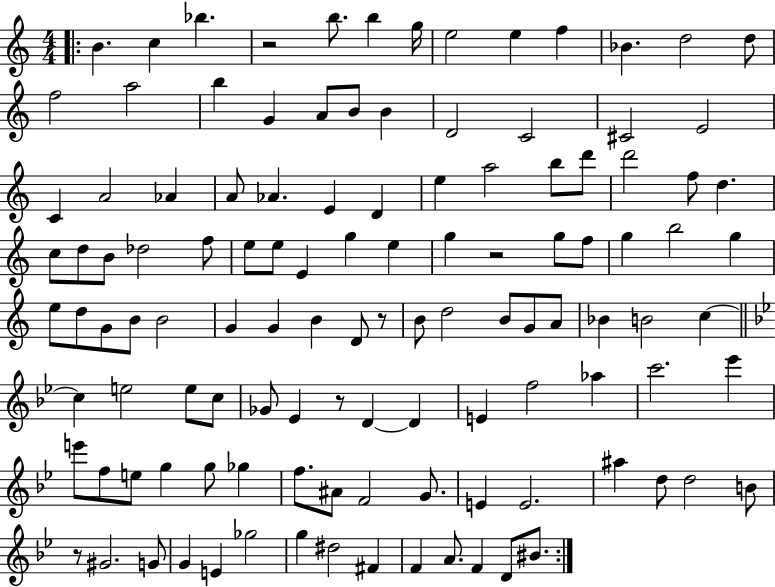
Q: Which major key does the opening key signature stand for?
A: C major